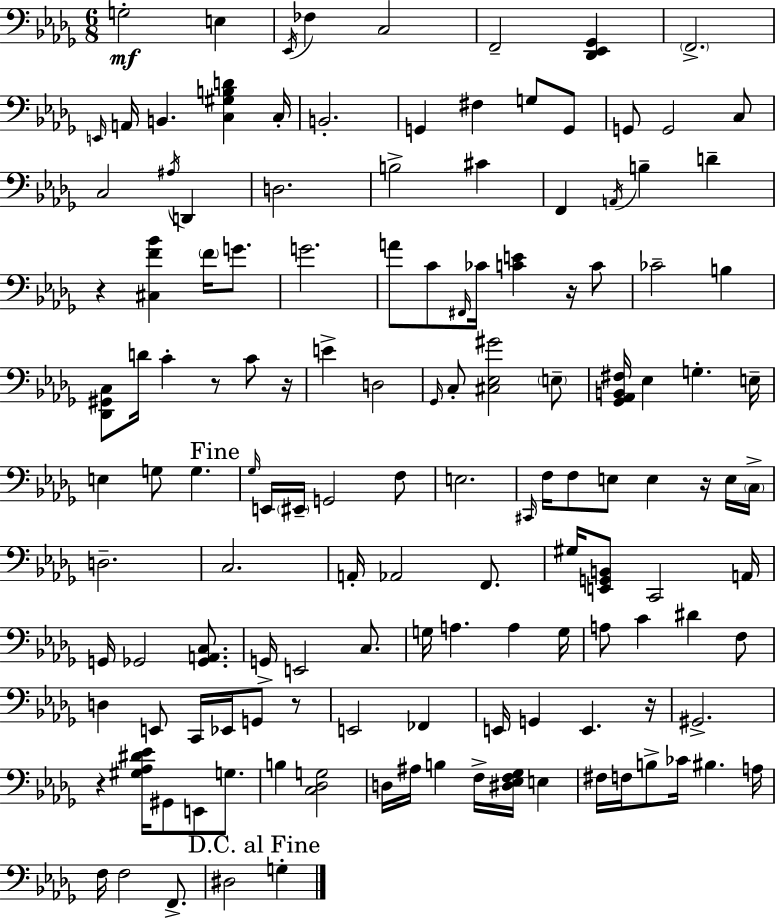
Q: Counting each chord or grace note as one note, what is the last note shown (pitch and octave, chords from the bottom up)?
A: G3